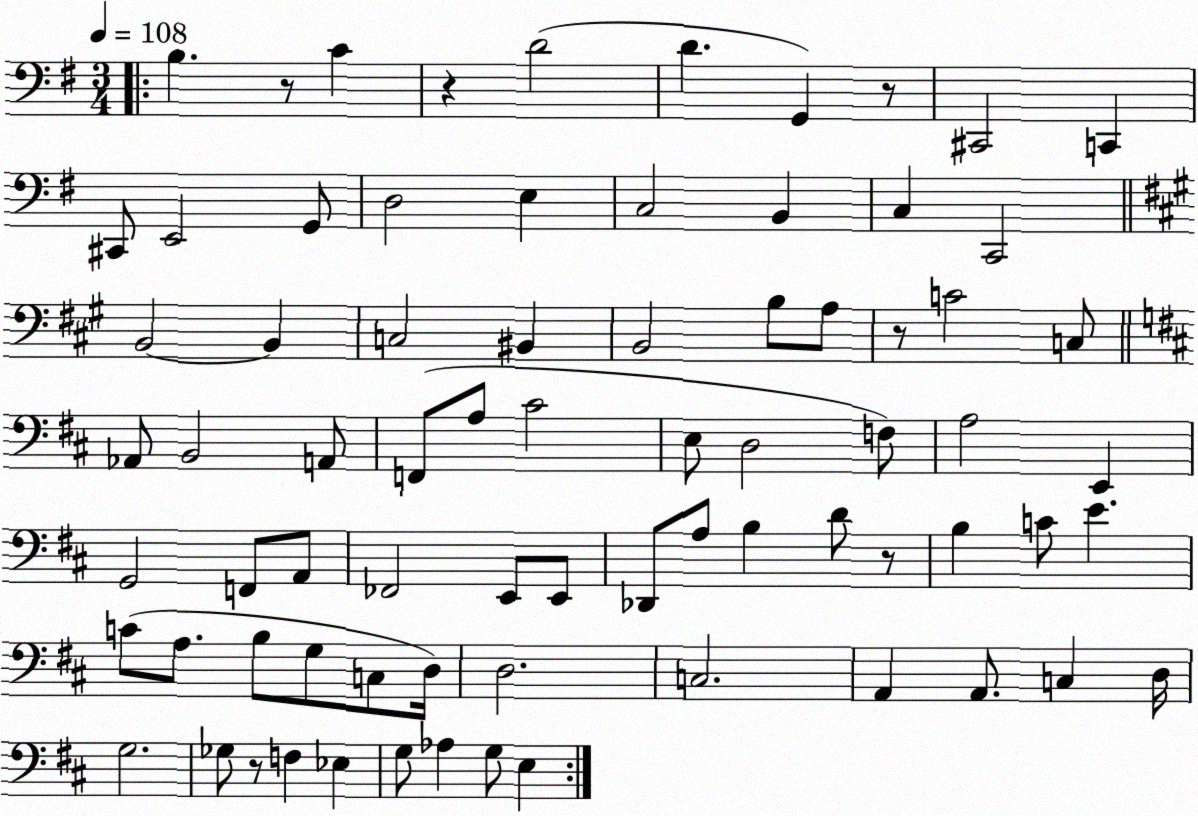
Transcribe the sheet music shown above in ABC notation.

X:1
T:
M:3/4
L:1/8
Q:1/4=108
K:G clef=bass
|: B,3 z C2 | z2 (D4 | D3 G,,2) z | ^C,,4 =C,,2 |
^C,, E,,4 G,, | D,4 E,2 | C,4 B,,2 | C,2 C,,4 ||
K:A clef=bass
B,,4- B,,2 | =C,4 ^B,,2 | B,,4 B, A, | z =C4 =C, ||
K:D clef=bass
_A,, B,,4 =A,, | (=F,, A, C4 | E, D,4 =F,) | A,4 E,,2 |
G,,4 =F,, A,, | _F,,4 E,, E,, | _D,, A, B,2 =D z | B,2 =C E3 |
(=C A,3/2 B, G, =C, D,/2) | D,6 | =C,6 | A,,2 A,,3/2 =C,2 D,/2 |
G,6 | _G, z =F,2 _E,2 | G, _A,2 G, E,2 :|